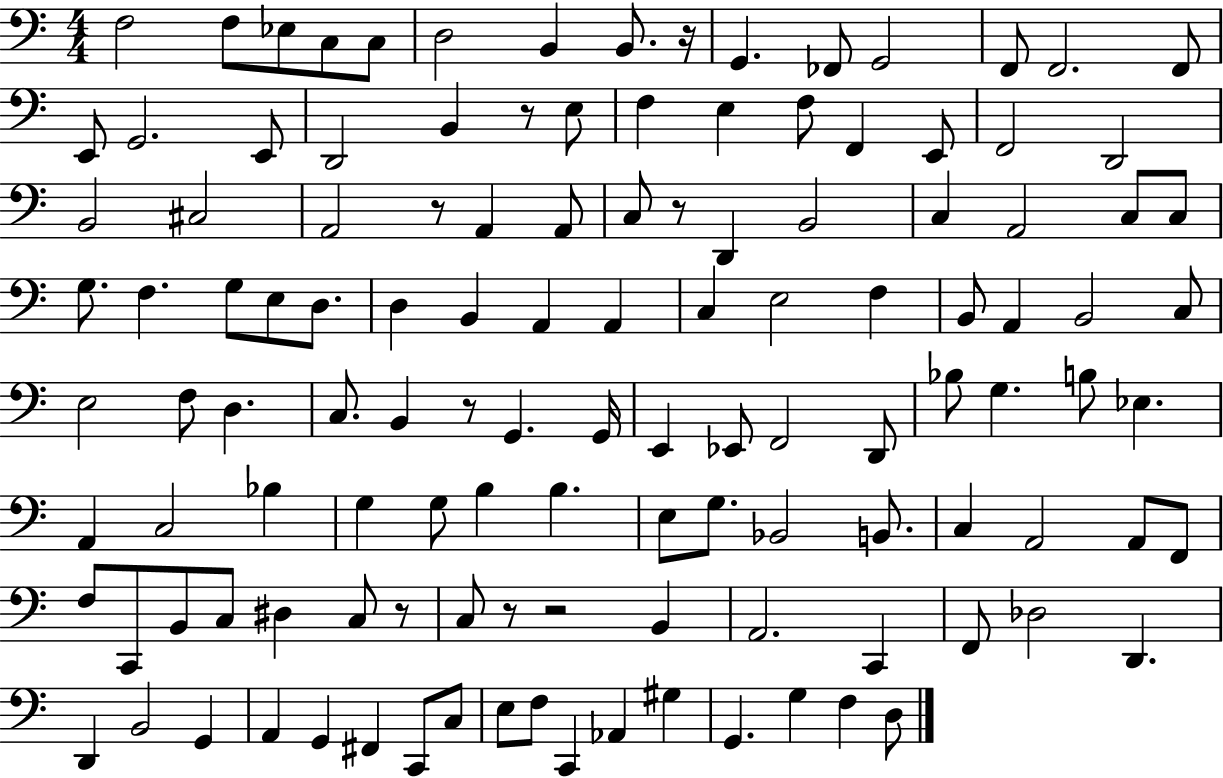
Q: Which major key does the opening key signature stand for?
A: C major